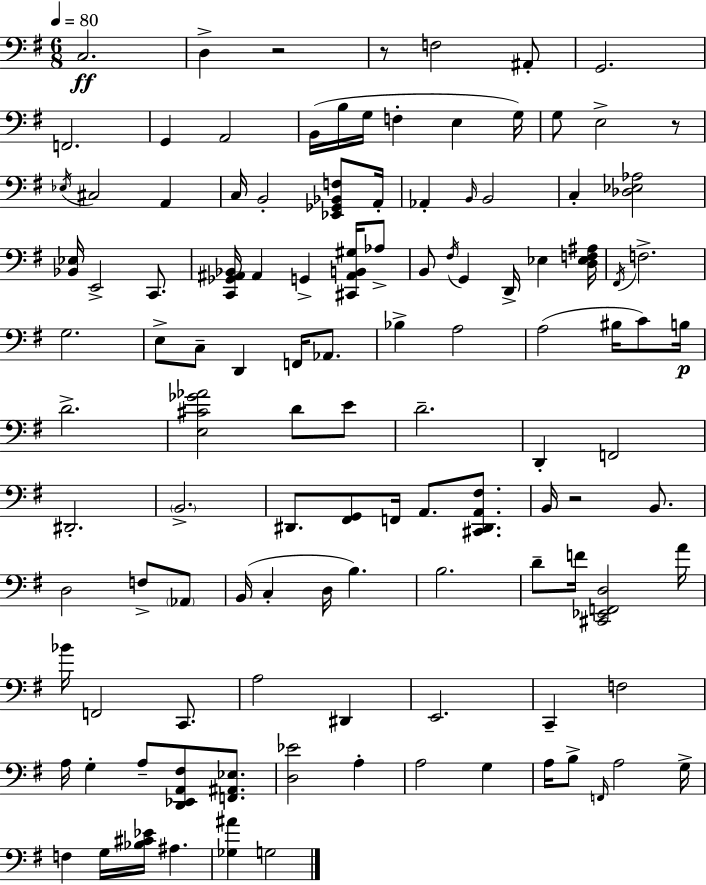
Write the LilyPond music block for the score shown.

{
  \clef bass
  \numericTimeSignature
  \time 6/8
  \key e \minor
  \tempo 4 = 80
  c2.\ff | d4-> r2 | r8 f2 ais,8-. | g,2. | \break f,2. | g,4 a,2 | b,16( b16 g16 f4-. e4 g16) | g8 e2-> r8 | \break \acciaccatura { ees16 } cis2 a,4 | c16 b,2-. <ees, ges, bes, f>8 a,16-. | aes,4-. \grace { b,16 } b,2 | c4-. <des ees aes>2 | \break <bes, ees>16 e,2-> c,8. | <c, ges, ais, bes,>16 ais,4 g,4-> <cis, ais, b, gis>16 aes8-> | b,8 \acciaccatura { fis16 } g,4 d,16-> ees4 <d ees f ais>16 | \acciaccatura { fis,16 } f2.-> | \break g2. | e8-> c8-- d,4 f,16 aes,8. | bes4-> a2 | a2( bis16 c'8) b16\p | \break d'2.-> | <e cis' ges' aes'>2 d'8 e'8 | d'2.-- | d,4-. f,2 | \break dis,2.-. | \parenthesize b,2.-> | dis,8. <fis, g,>8 f,16 a,8. <cis, dis, a, fis>8. | b,16 r2 b,8. | \break d2 f8-> \parenthesize aes,8 | b,16( c4-. d16 b4.) | b2. | d'8-- f'16 <cis, ees, f, d>2 a'16 | \break bes'16 f,2 c,8. | a2 dis,4 | e,2. | c,4-- f2 | \break a16 g4-. a8-- <d, ees, a, fis>8 <f, ais, ees>8. | <d ees'>2 a4-. | a2 g4 | a16 b8-> \grace { f,16 } a2 g16-> | \break f4 g16 <bes cis' ees'>16 ais4. | <ges ais'>4 g2 | \bar "|."
}